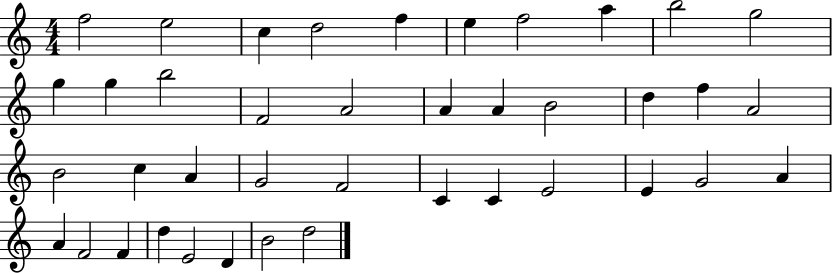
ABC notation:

X:1
T:
M:4/4
L:1/8
K:C
f4 e4 | c2 d4 f2 | e2 f4 a2 | b4 g4 |
g2 g2 b4 | F4 A4 | A2 A2 B4 | d2 f2 A4 |
B4 c2 A2 | G4 F4 | C2 C2 E4 | E2 G4 A2 |
A2 F4 F2 | d2 E4 D2 | B4 d4 |]